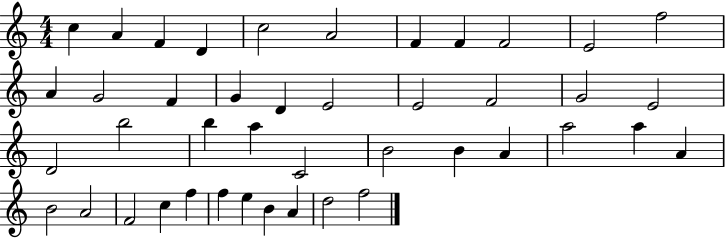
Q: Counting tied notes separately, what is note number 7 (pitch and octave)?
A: F4